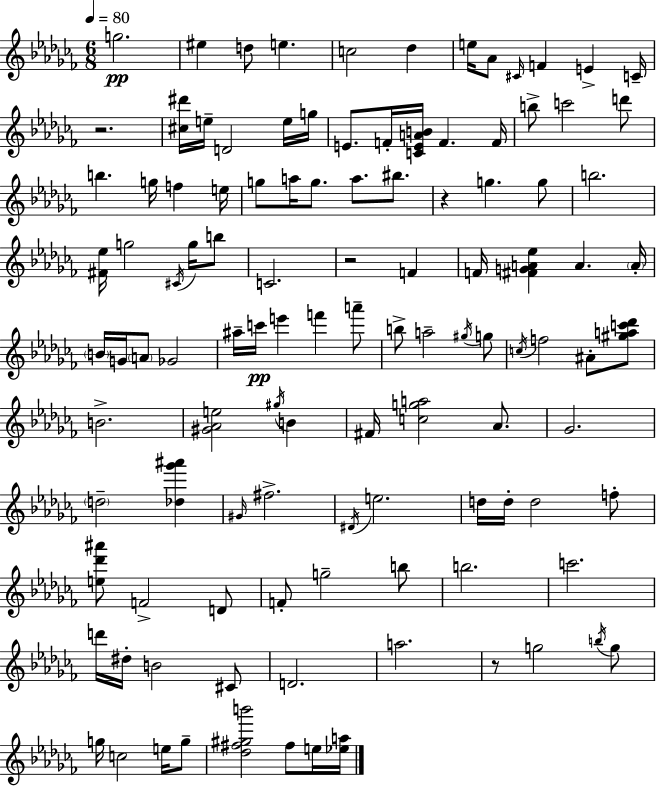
G5/h. E#5/q D5/e E5/q. C5/h Db5/q E5/s Ab4/e {C#4/s} F4/q E4/q C4/s R/h. [C#5,D#6]/s E5/s D4/h E5/s G5/s E4/e. F4/s [C4,E4,A4,B4]/s F4/q. F4/s B5/e C6/h D6/e B5/q. G5/s F5/q E5/s G5/e A5/s G5/e. A5/e. B#5/e. R/q G5/q. G5/e B5/h. [F#4,Eb5]/s G5/h {C#4/s} G5/s B5/e C4/h. R/h F4/q F4/s [F#4,G4,A4,Eb5]/q A4/q. A4/s B4/s G4/s A4/e Gb4/h A#5/s C6/s E6/q F6/q A6/e B5/e A5/h {G#5/s} G5/e {C5/s} F5/h A#4/e [G#5,A5,C6,Db6]/e B4/h. [G#4,Ab4,E5]/h {G#5/s} B4/q F#4/s [C5,G5,A5]/h Ab4/e. Gb4/h. D5/h [Db5,Gb6,A#6]/q {G#4/s} F#5/h. {D#4/s} E5/h. D5/s D5/s D5/h F5/e [E5,Db6,A#6]/e F4/h D4/e F4/e G5/h B5/e B5/h. C6/h. D6/s D#5/s B4/h C#4/e D4/h. A5/h. R/e G5/h {B5/s} G5/e G5/s C5/h E5/s G5/e [Db5,F#5,G#5,B6]/h F#5/e E5/s [Eb5,A5]/s